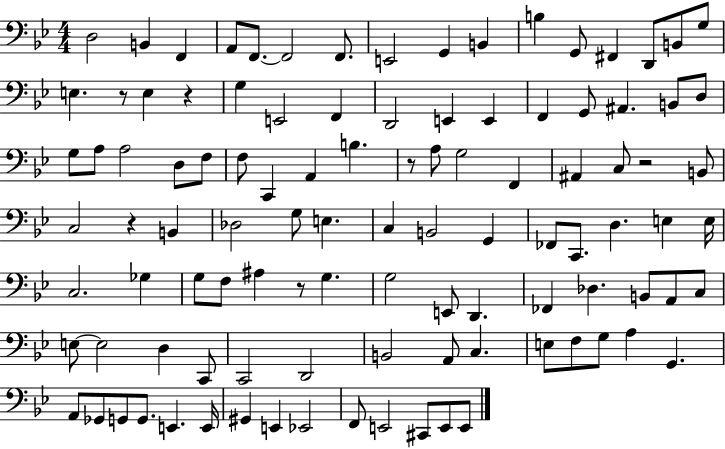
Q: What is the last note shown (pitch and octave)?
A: E2